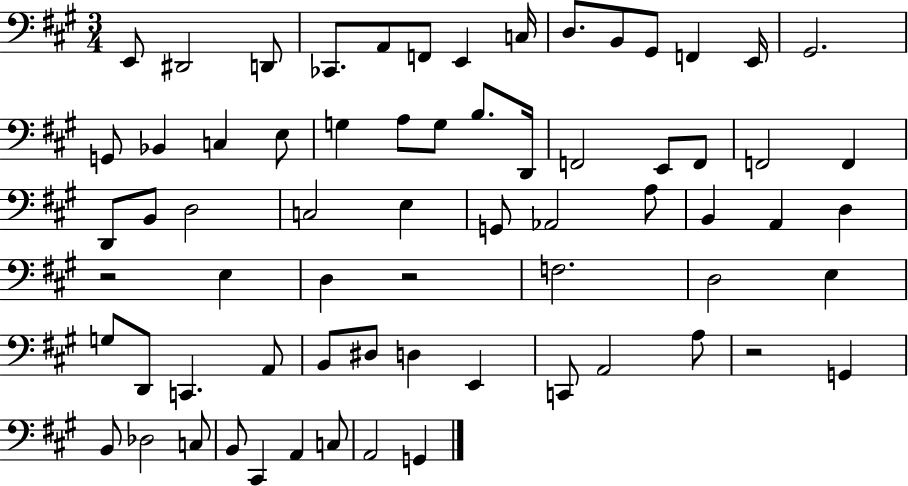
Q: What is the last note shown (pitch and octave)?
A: G2